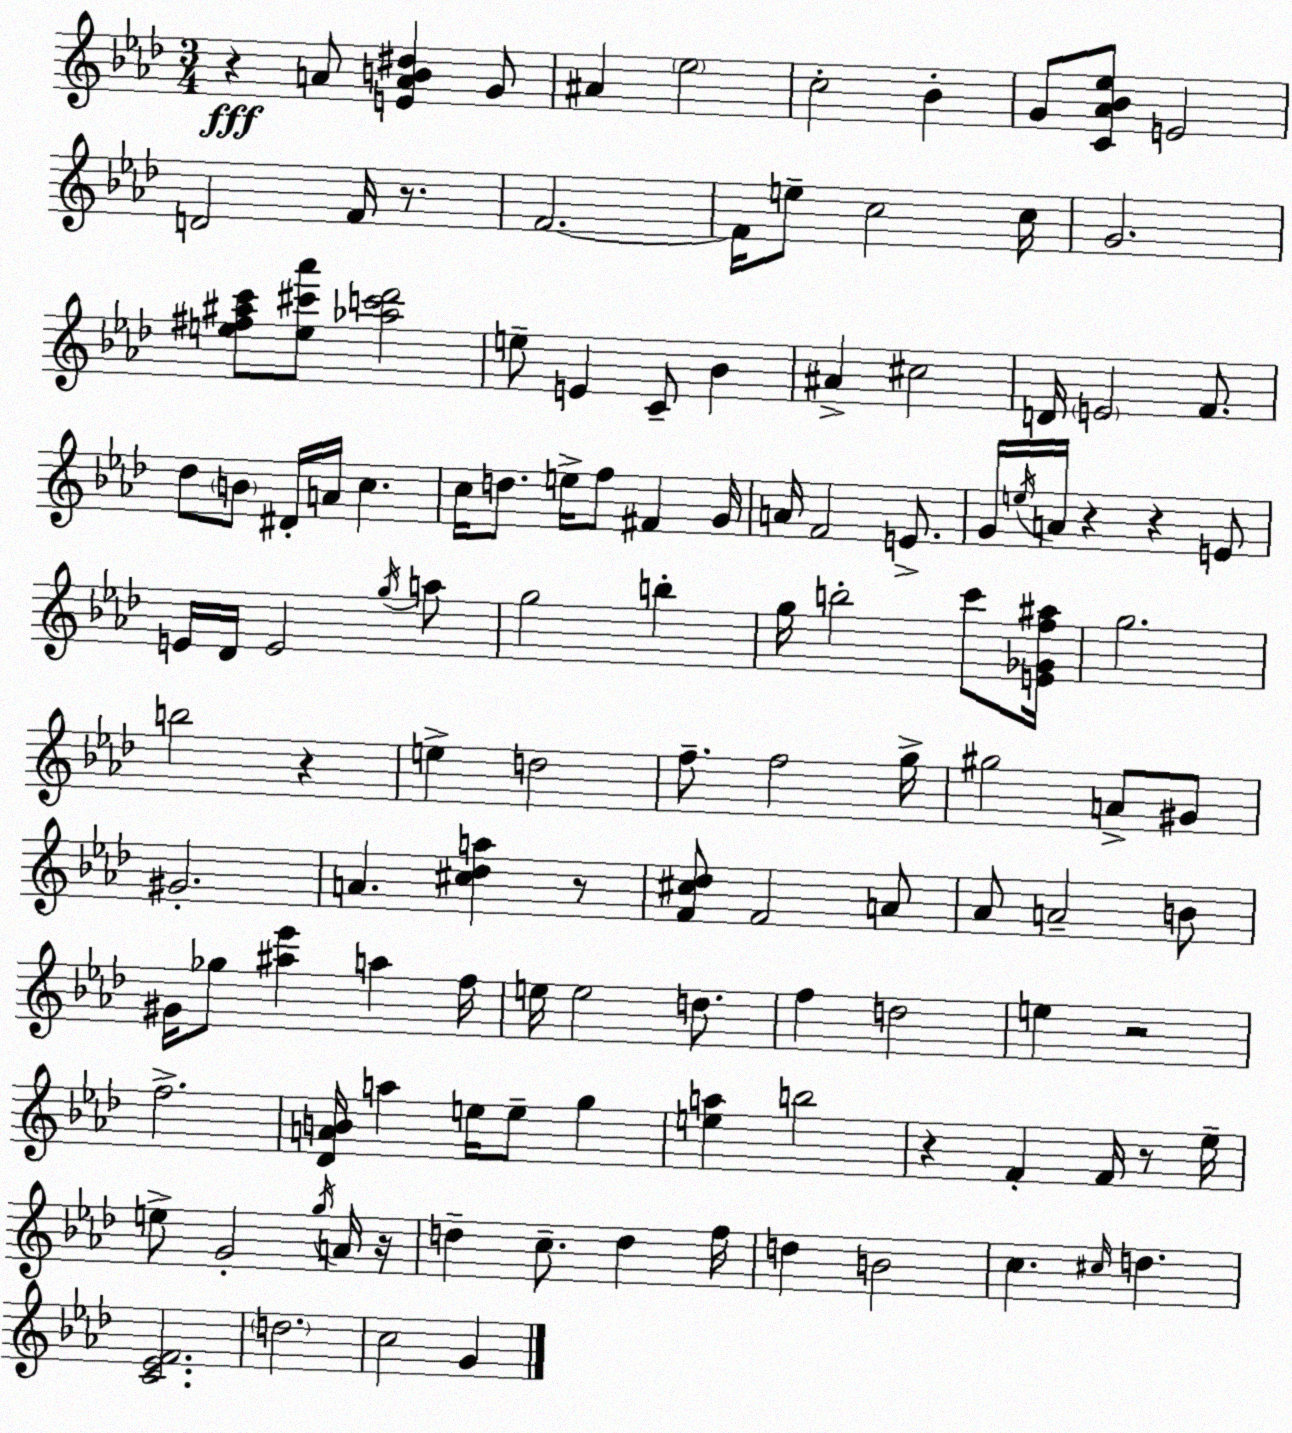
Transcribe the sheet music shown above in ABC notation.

X:1
T:
M:3/4
L:1/8
K:Ab
!fff!z2 =A [=E=A=B^d]2 G | ^A2 e4 | .c4 .B2 | G [CABe] =E4 |
=D4 F/2 z3/2 | F6- | F/2 !tenuto!=e c4 c/2 | G6 |
[=e^f^ac'] [=e^c'_a'] [_a=c'd']4 | !tenuto!=e =E2 !tenuto!C B2 | !accent!^A2 ^c4 | =D/2 =E4 F3/2 |
d =B .^D/2 =A/2 c3 | c/2 =d3/2 !accent!=e/2 f ^F2 G/2 | =A/2 F4 !accent!=E3/2 | G/2 {/=e/2} =A/2 z2 z2 =E |
=E/2 D/2 =E4 {/g/2} =a | g4 .=b2 | g/2 .=b4 c' [=E_Gf^a]/2 | g6 |
=b4 z2 | !accent!=e2 =d4 | !tenuto!f3/2 f4 !accent!g/2 | ^g4 !accent!=A ^G |
.^G6 | =A3 [^cd=a]2 z | [F^cd] F4 =A | A !tenuto!=A4 =B |
^G/2 _g [^ae']2 =a2 f/2 | =e/2 =e4 =d3/2 | f2 =d4 | =e2 z4 |
!accent!f6 | [D=A=B]/2 =a2 =e/2 !tenuto!=e g2 | [=e=a]2 =b4 | z2 .F2 F/2 z !tenuto!e/2 |
!accent!=e .G4 {/g/2} =A/2 z/2 | !tenuto!=d2 !tenuto!c3/2 =d2 f/2 | =d2 =B4 | c3 {^c/2} =d3 |
[CEF]6 | =d6 | c4 G2 |]